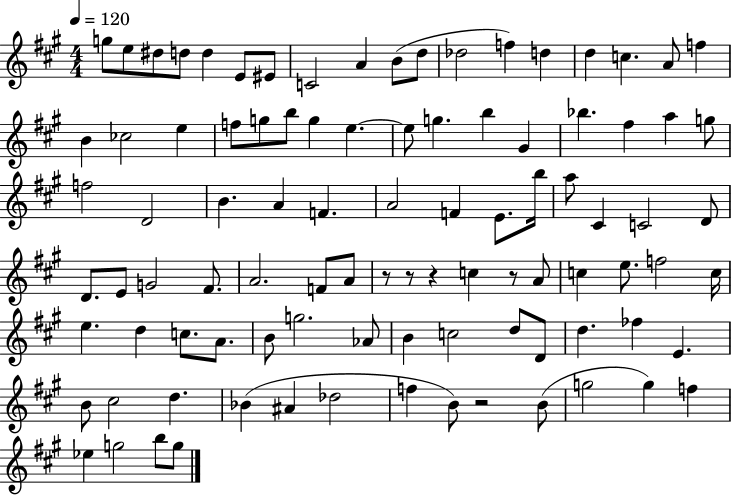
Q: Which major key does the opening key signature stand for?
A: A major